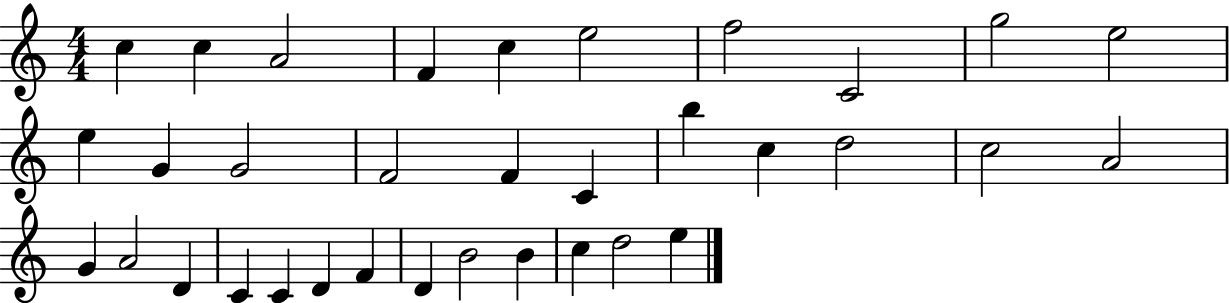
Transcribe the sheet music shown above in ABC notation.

X:1
T:
M:4/4
L:1/8
K:C
c2 c2 A4 | F2 c2 e4 | f4 C4 | g4 e4 |
e2 G2 G4 | F4 F2 C2 | b2 c2 d4 | c4 A4 |
G2 A4 D2 | C2 C2 D2 F2 | D2 B4 B2 | c2 d4 e2 |]